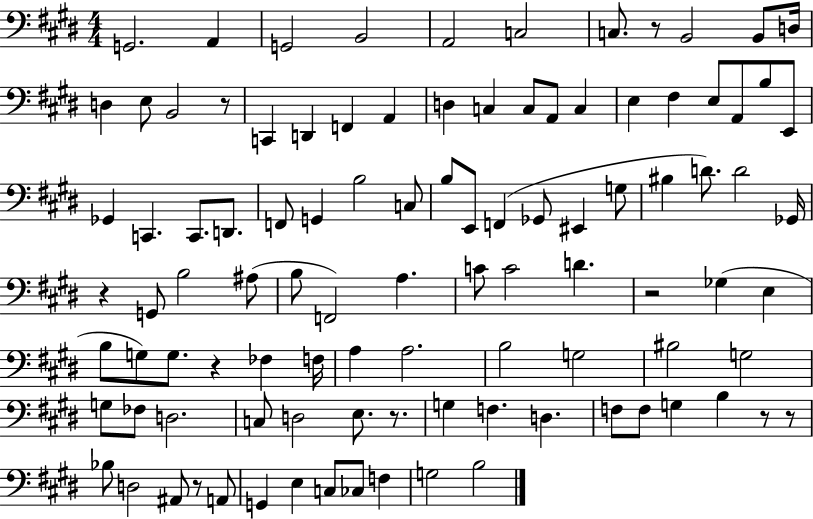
{
  \clef bass
  \numericTimeSignature
  \time 4/4
  \key e \major
  g,2. a,4 | g,2 b,2 | a,2 c2 | c8. r8 b,2 b,8 d16 | \break d4 e8 b,2 r8 | c,4 d,4 f,4 a,4 | d4 c4 c8 a,8 c4 | e4 fis4 e8 a,8 b8 e,8 | \break ges,4 c,4. c,8. d,8. | f,8 g,4 b2 c8 | b8 e,8 f,4( ges,8 eis,4 g8 | bis4 d'8.) d'2 ges,16 | \break r4 g,8 b2 ais8( | b8 f,2) a4. | c'8 c'2 d'4. | r2 ges4( e4 | \break b8 g8) g8. r4 fes4 f16 | a4 a2. | b2 g2 | bis2 g2 | \break g8 fes8 d2. | c8 d2 e8. r8. | g4 f4. d4. | f8 f8 g4 b4 r8 r8 | \break bes8 d2 ais,8 r8 a,8 | g,4 e4 c8 ces8 f4 | g2 b2 | \bar "|."
}